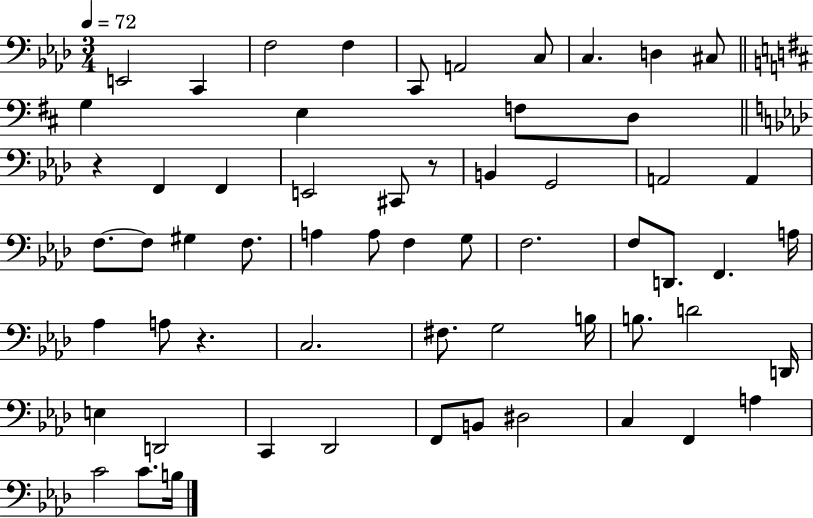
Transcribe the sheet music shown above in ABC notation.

X:1
T:
M:3/4
L:1/8
Q:1/4=72
K:Ab clef=bass
=E,,4 C,,2 | F,4 F,2 | C,, =A,,4 C, | C,3 =D,2 ^C, ||
K:Bm clef=bass
G,2 E,2 =F, D, ||
K:Fm clef=bass
z2 F,,2 F,,2 | =E,,4 ^C,, z | =B,,2 G,,4 | =A,,4 =A,,2 |
F,3/2- F, ^G,2 F,3/2 | =A,2 =A, F,2 G, | F,6 | F, =D,,3/2 F,,3 =A,/2 |
A,2 =A, z3 | C,6 | ^F,3/2 G,4 =B,/2 | =B,3/2 =D4 =D,,/2 |
=E,2 =D,,4 | C,,2 D,,4 | F,, =B,, ^D,4 | C,2 F,,2 =A,2 |
C4 C3/2 =B,/2 |]